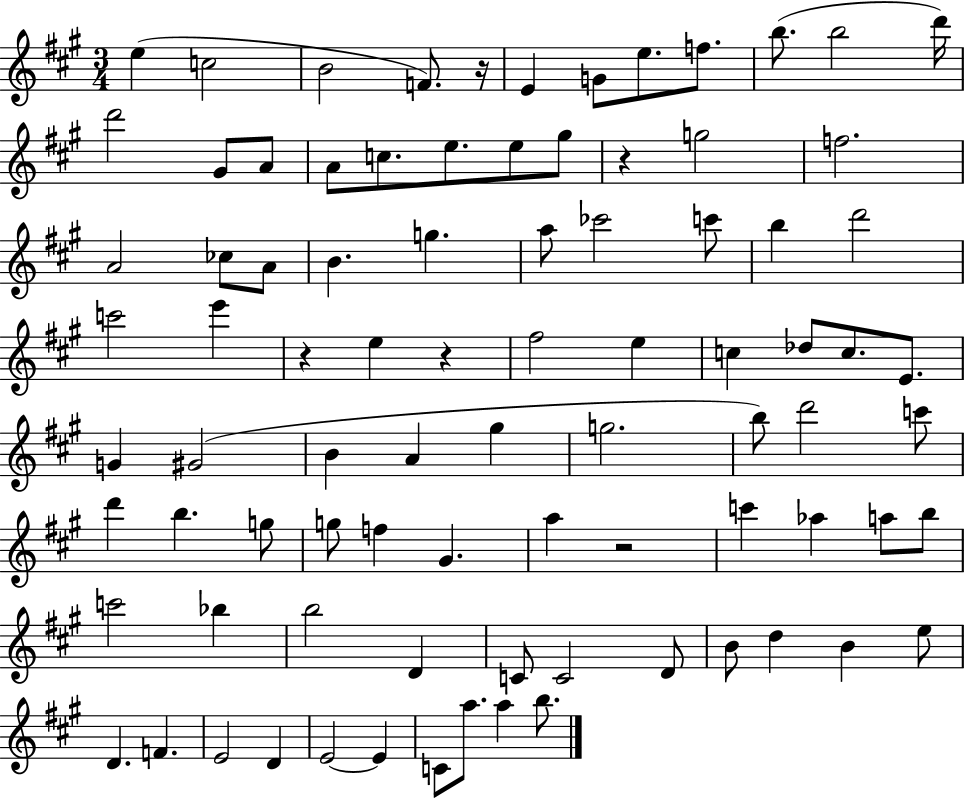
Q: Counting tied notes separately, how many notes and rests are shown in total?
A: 86